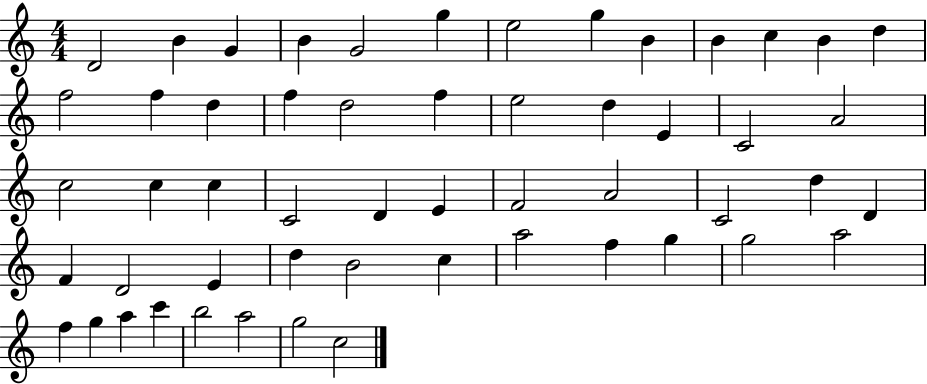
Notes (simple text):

D4/h B4/q G4/q B4/q G4/h G5/q E5/h G5/q B4/q B4/q C5/q B4/q D5/q F5/h F5/q D5/q F5/q D5/h F5/q E5/h D5/q E4/q C4/h A4/h C5/h C5/q C5/q C4/h D4/q E4/q F4/h A4/h C4/h D5/q D4/q F4/q D4/h E4/q D5/q B4/h C5/q A5/h F5/q G5/q G5/h A5/h F5/q G5/q A5/q C6/q B5/h A5/h G5/h C5/h